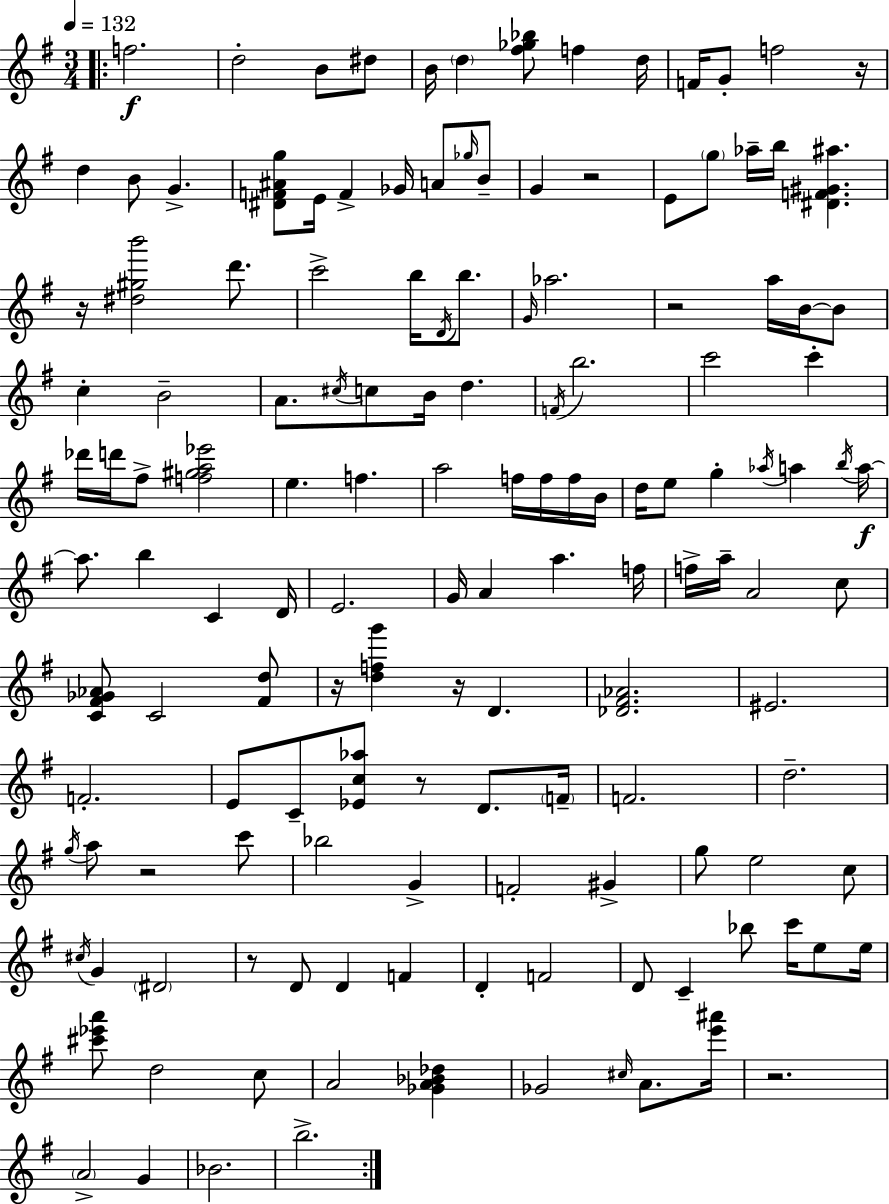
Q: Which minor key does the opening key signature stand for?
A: E minor